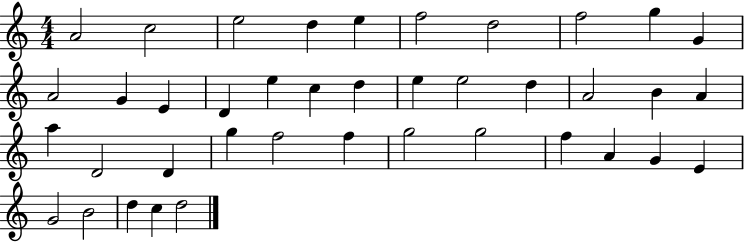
{
  \clef treble
  \numericTimeSignature
  \time 4/4
  \key c \major
  a'2 c''2 | e''2 d''4 e''4 | f''2 d''2 | f''2 g''4 g'4 | \break a'2 g'4 e'4 | d'4 e''4 c''4 d''4 | e''4 e''2 d''4 | a'2 b'4 a'4 | \break a''4 d'2 d'4 | g''4 f''2 f''4 | g''2 g''2 | f''4 a'4 g'4 e'4 | \break g'2 b'2 | d''4 c''4 d''2 | \bar "|."
}